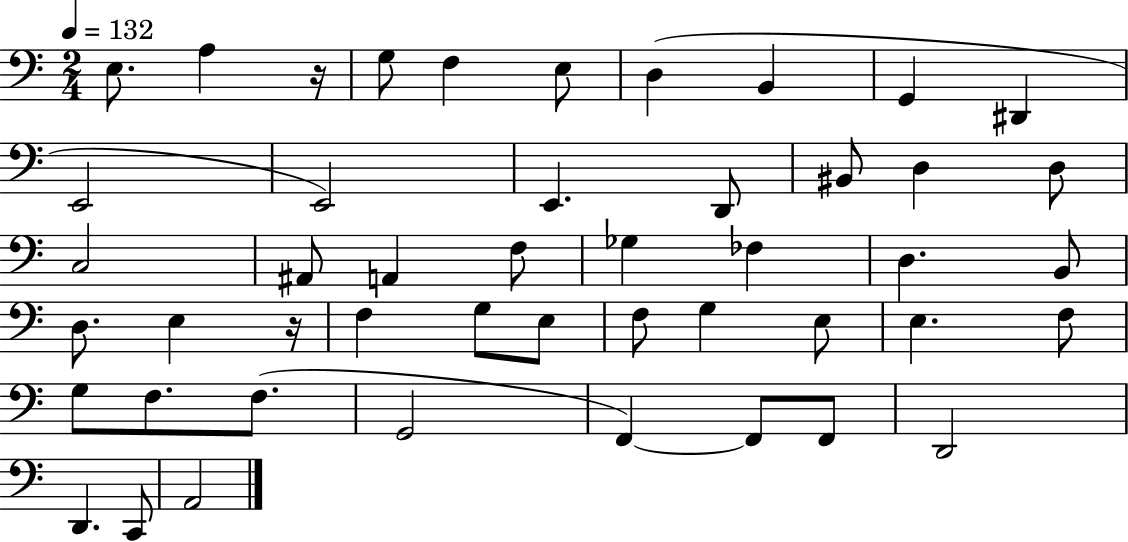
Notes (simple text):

E3/e. A3/q R/s G3/e F3/q E3/e D3/q B2/q G2/q D#2/q E2/h E2/h E2/q. D2/e B#2/e D3/q D3/e C3/h A#2/e A2/q F3/e Gb3/q Fb3/q D3/q. B2/e D3/e. E3/q R/s F3/q G3/e E3/e F3/e G3/q E3/e E3/q. F3/e G3/e F3/e. F3/e. G2/h F2/q F2/e F2/e D2/h D2/q. C2/e A2/h